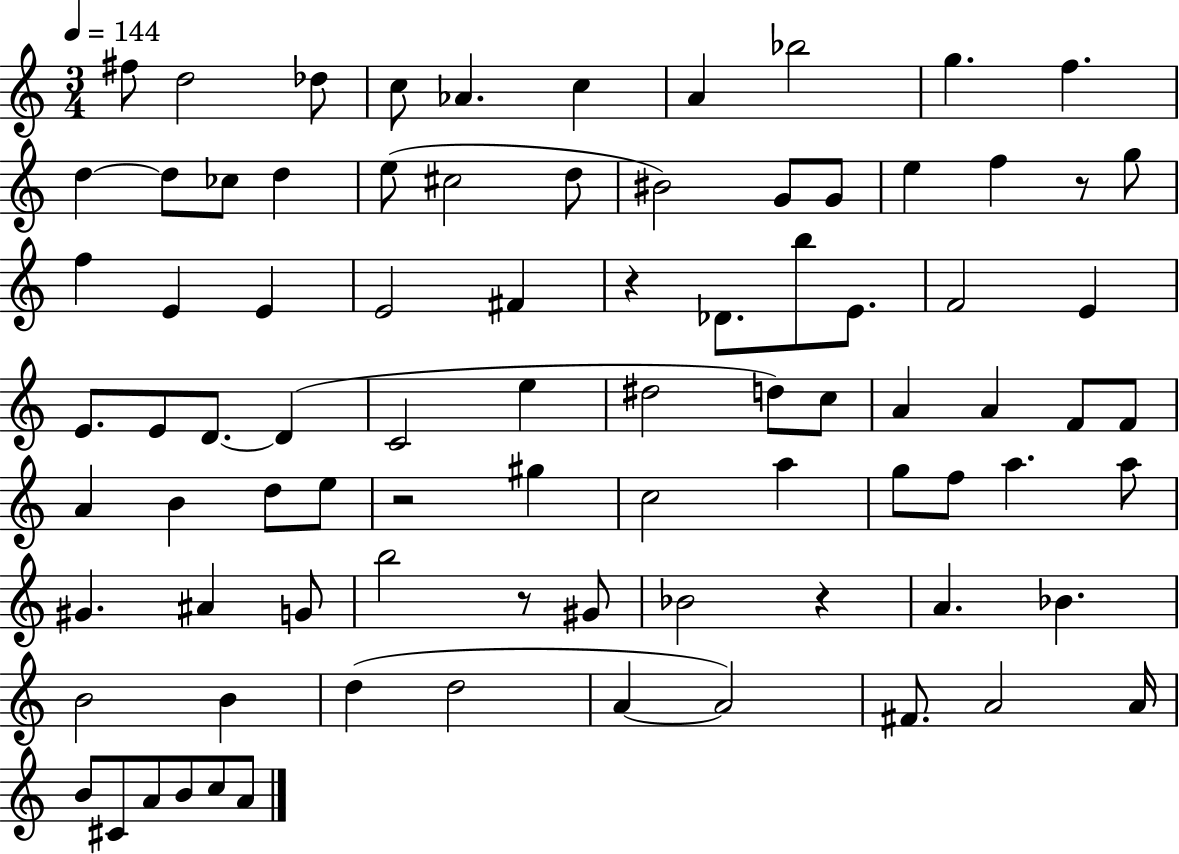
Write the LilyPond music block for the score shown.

{
  \clef treble
  \numericTimeSignature
  \time 3/4
  \key c \major
  \tempo 4 = 144
  fis''8 d''2 des''8 | c''8 aes'4. c''4 | a'4 bes''2 | g''4. f''4. | \break d''4~ d''8 ces''8 d''4 | e''8( cis''2 d''8 | bis'2) g'8 g'8 | e''4 f''4 r8 g''8 | \break f''4 e'4 e'4 | e'2 fis'4 | r4 des'8. b''8 e'8. | f'2 e'4 | \break e'8. e'8 d'8.~ d'4( | c'2 e''4 | dis''2 d''8) c''8 | a'4 a'4 f'8 f'8 | \break a'4 b'4 d''8 e''8 | r2 gis''4 | c''2 a''4 | g''8 f''8 a''4. a''8 | \break gis'4. ais'4 g'8 | b''2 r8 gis'8 | bes'2 r4 | a'4. bes'4. | \break b'2 b'4 | d''4( d''2 | a'4~ a'2) | fis'8. a'2 a'16 | \break b'8 cis'8 a'8 b'8 c''8 a'8 | \bar "|."
}